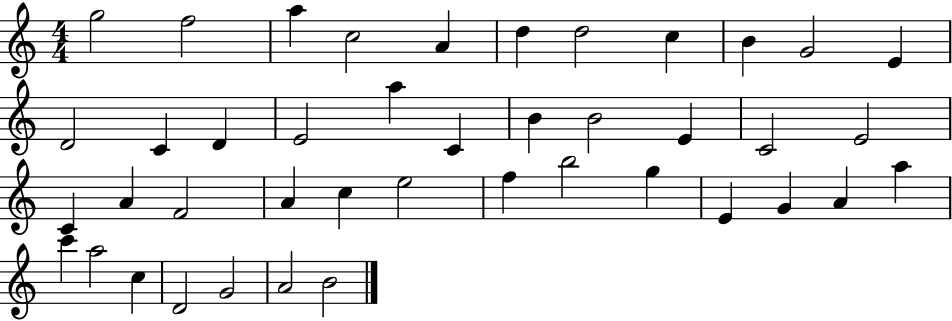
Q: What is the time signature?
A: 4/4